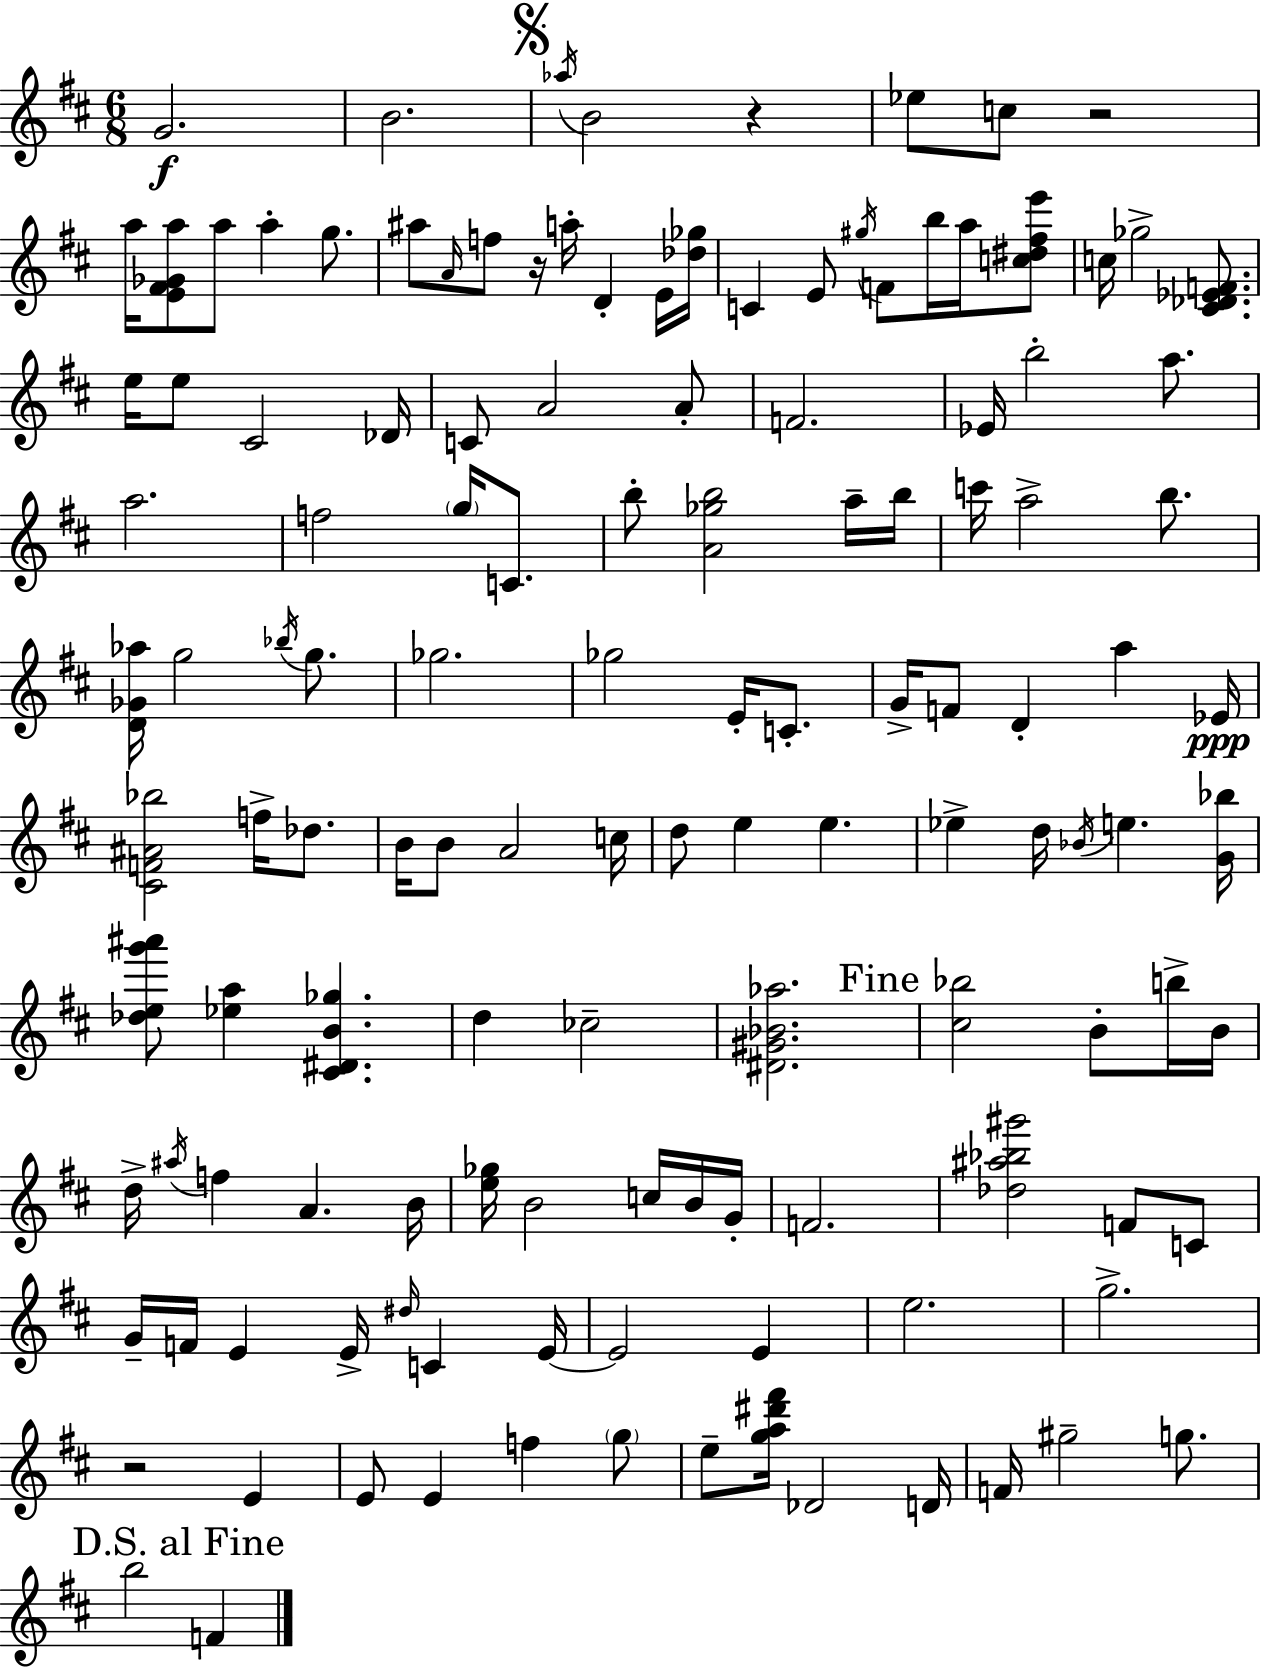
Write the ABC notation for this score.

X:1
T:
M:6/8
L:1/8
K:D
!f!G6 | B6 !segno!| {/_a/2} B4 z2 | _e =c z4 |
a/2 [EF_Ga] a .a2 =g3/2 | ^a {=A/2} =f z/2 .=a/2 .D2 E/2 [_d_g]/2 | =C2 E {/^g/2} =F b/2 a/2 [=c^d^fe'] | =c/2 !accent!_g4 [^C_D_E=F]3/2 |
e/2 e C4 _D/2 | =C A4 .A | =F6 | _E/2 .b4 a3/2 |
a6 | =f4 g/2 =C3/2 | .b [A_gb]4 !tenuto!a/2 b/2 | =c'/2 !accent!a4 b3/2 |
[D_G_a]/2 =g4 {/_b/2} =g3/2 | _g6 | _g4 .E/2 .=C3/2 | !accent!G/2 =F .D2 a2 !ppp!_E/2 |
[C=F^A_b]4 !accent!=f/2 _d3/2 | B/2 B A4 =c/2 | d e2 e3 | !accent!_e2 d/2 {/_B/2} =e3 [G_b]/2 |
[_deg'^a'] [_e=a]2 [C^DB_g]3 | d2 !tenuto!_c4 | [^D^G_B_a]6 "^Fine"| [c_b]4 .=B !accent!=b/2 =B/2 |
!accent!d/2 {/^a/2} =f2 =A3 B/2 | [e_g]/2 B4 =c/2 B/2 .=G/2 | =F6 | [_d^a_b^g']4 =F =C |
!tenuto!G/2 =F/2 E2 !accent!E/2 {^d/2} =C2 E/2- | E4 E2 | e6 | !accent!g6 |
z4 E2 | E E2 =f2 g | !tenuto!e [ga^d'f']/2 _D4 =D/2 | =F/2 !tenuto!^g4 =g3/2 |
b4 =F2 "^D.S. al Fine"|]